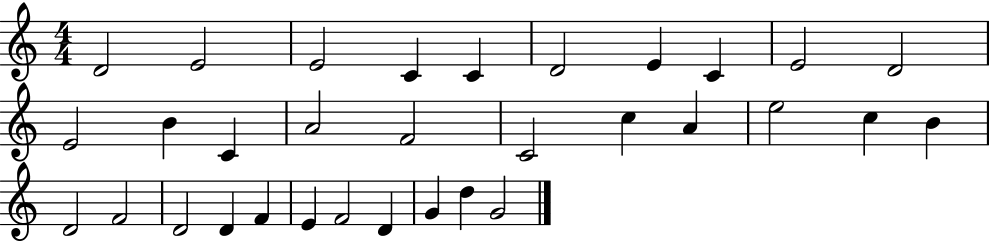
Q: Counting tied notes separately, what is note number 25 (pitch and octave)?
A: D4